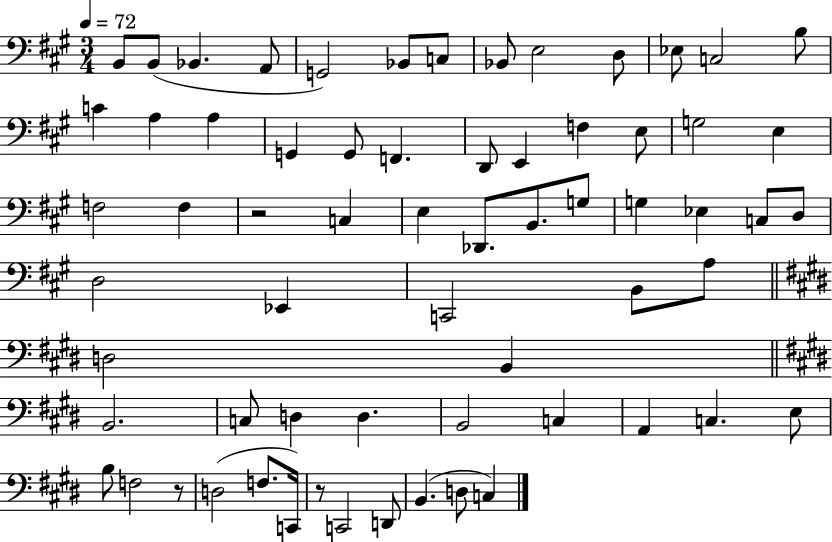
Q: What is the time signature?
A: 3/4